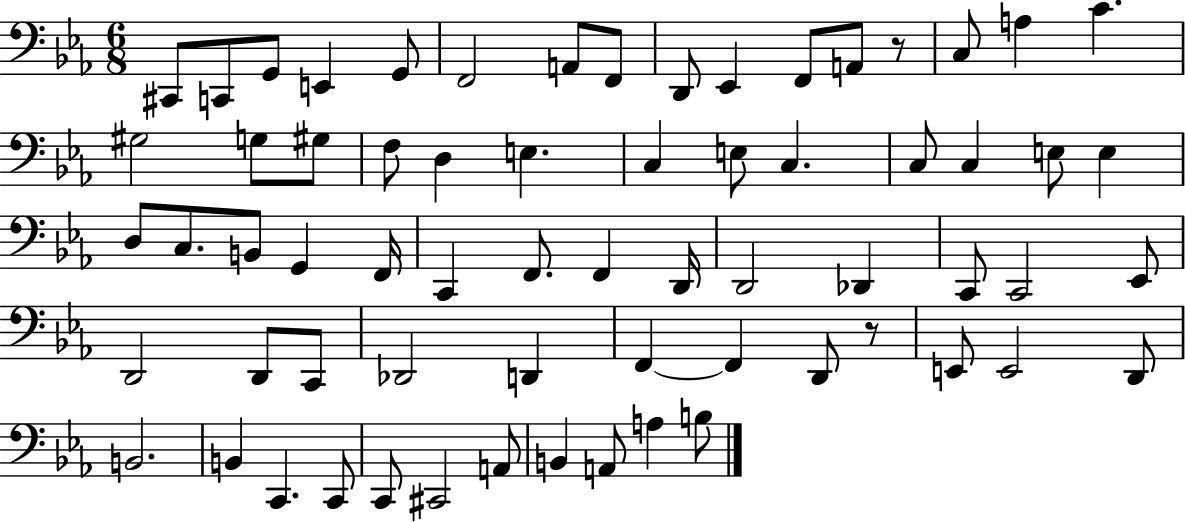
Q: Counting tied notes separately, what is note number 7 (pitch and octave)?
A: A2